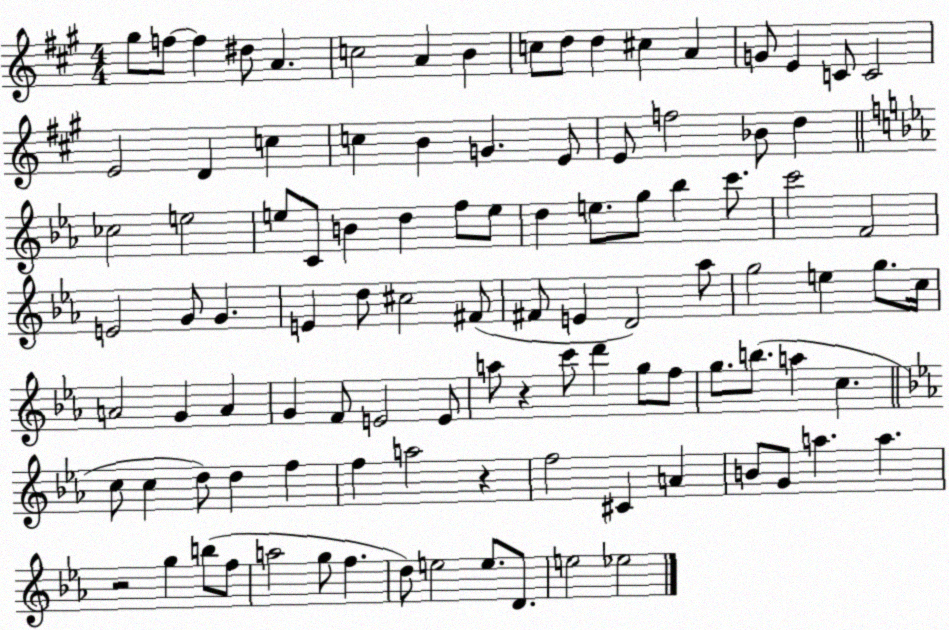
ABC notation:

X:1
T:
M:4/4
L:1/8
K:A
g =f- =f2 ^d A3 | =c4 A2 B2 | =c d d2 ^c2 A2 | =G E2 =C =C4 |
E4 D2 =c2 | =c2 B2 =G3 E | E =f4 _B d2 ||
K:Eb
_c4 =e4 | =e C =B2 d2 f =e | d2 =e3/2 g b2 c'3/2 | c'4 F4 |
=E4 G G3 | =E2 d ^c4 (^F | ^F =E2 D4) a | g4 =e2 g3/2 c/2 |
=A4 G2 =A2 | G2 F =E4 =E | =a z2 c' d'2 g f | g3/2 (=b3/2 =a2 c3 ||
K:Eb
c c2 d) d2 f2 | f2 =a4 z2 | f4 ^C2 =A2 | =B G =a3 =a3 |
z4 g2 (=b f | =a4 g f3 | d) =e4 =e3/2 D3/2 | =e4 _e4 |]